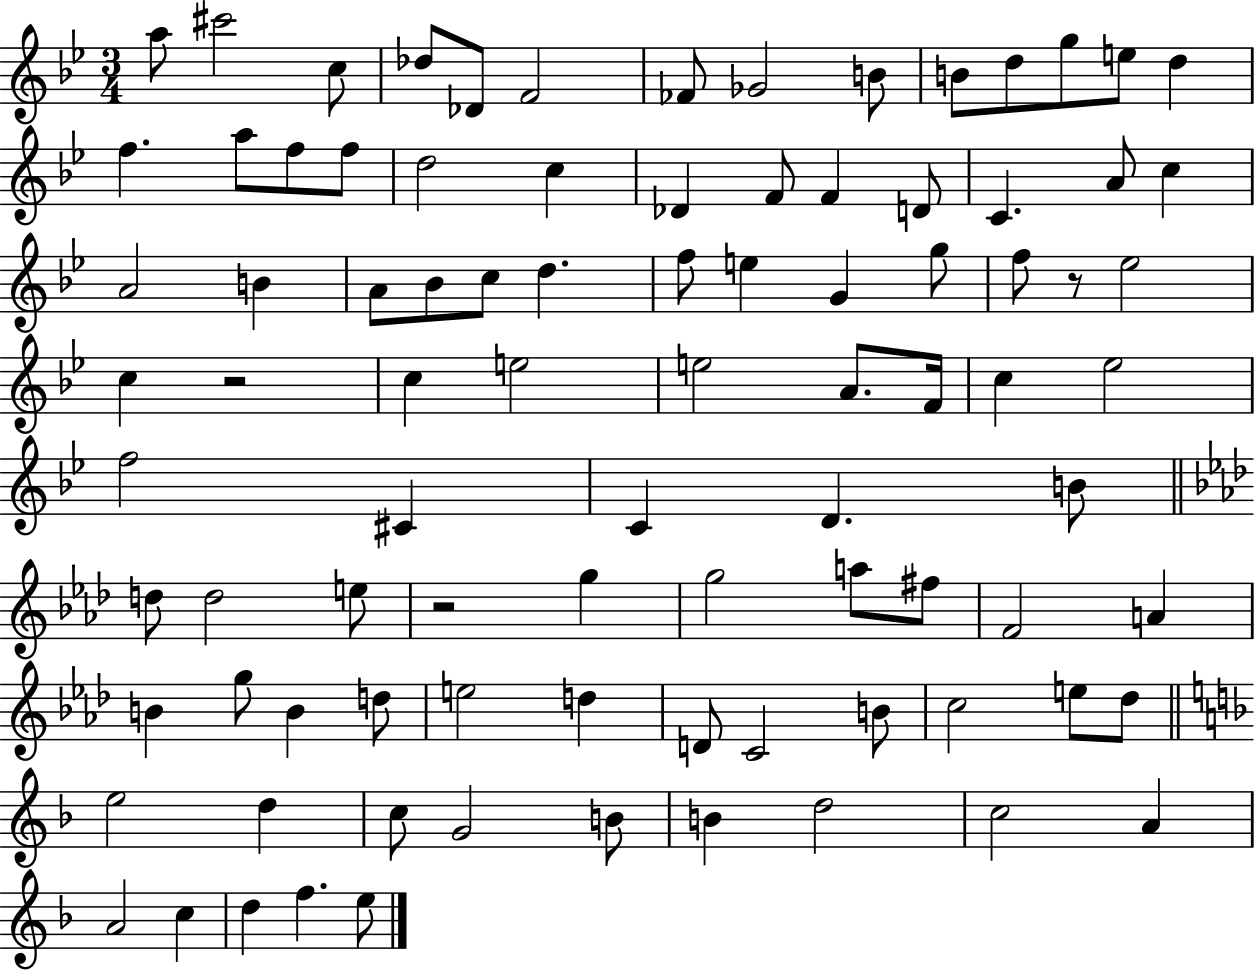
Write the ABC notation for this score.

X:1
T:
M:3/4
L:1/8
K:Bb
a ^c'4 =c | _d _D F4 | _F _G4 =B | =B d g =e d2 |
f3 a f f | d4 c2 | _D2 F F2 =D | C3 A c2 |
A4 =B2 | A B c d3 | f =e2 G2 g | f z e4 |
c2 z4 | c2 =e4 | =e4 A3/2 F/2 | c2 e4 |
f4 ^C2 | C2 D3 =B ||
K:Ab
=d =d4 =e | z4 g2 | g4 =a ^f | F4 =A2 |
=B2 g =B2 =d | =e4 =d2 | =D C4 =B | c4 =e d ||
K:Dm
e4 d2 | c G4 =B | =B2 d4 | c4 A2 |
A4 c2 | d2 f3 e |]